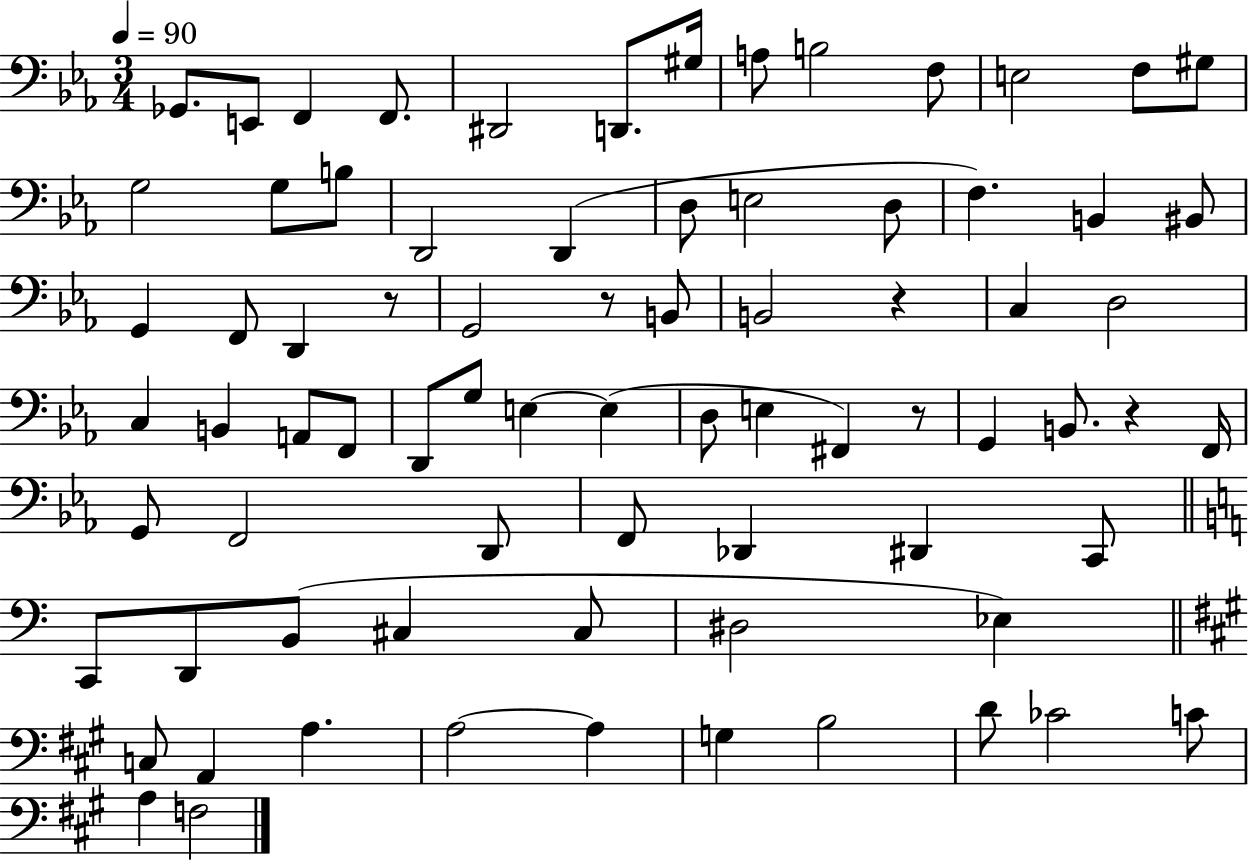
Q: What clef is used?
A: bass